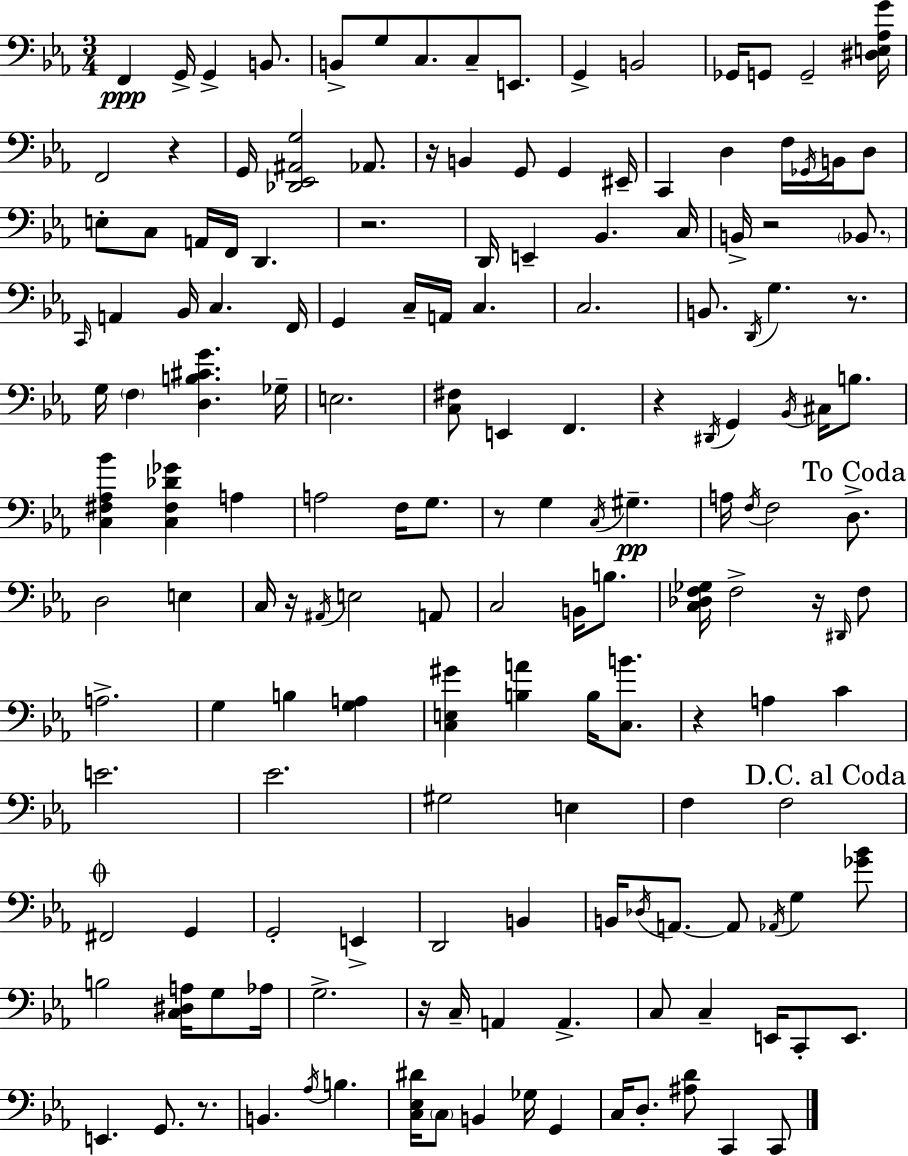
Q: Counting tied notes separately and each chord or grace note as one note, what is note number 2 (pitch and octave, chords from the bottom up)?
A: G2